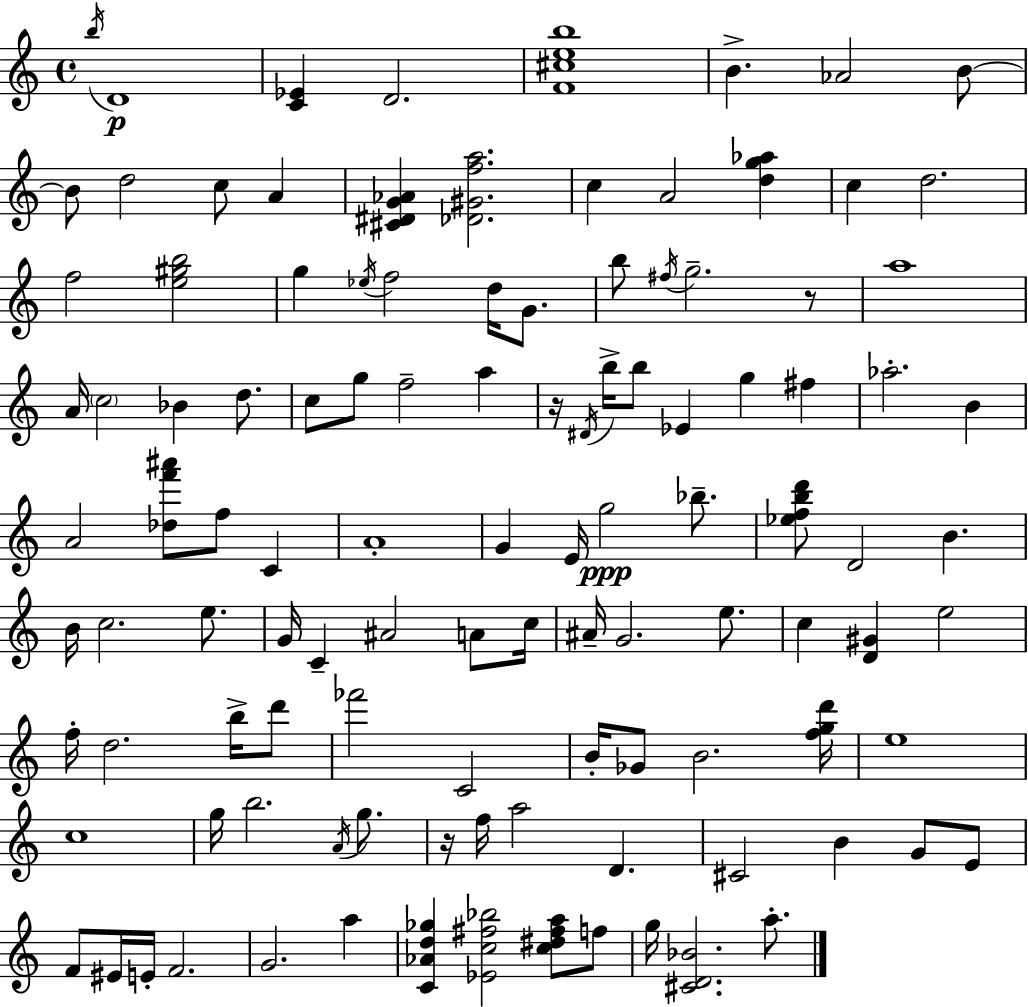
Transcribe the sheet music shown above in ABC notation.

X:1
T:
M:C
L:1/8
K:C
{/b/2} !p!D8 | [C_E]2 D6 | [F^ceb]8 | !accent!B3 _A4 B- |
B d4 c A2 | [^C^DG_A]2 [_D^Gf=a]6 | c2 A4 [dg_a]2 | c2 d6 |
f4 [e^gb]4 | g2 {/_e/2} f4 d/2 G3/2 | b {/^f/2} !tenuto!g6 z | a8 |
A/2 c4 _B2 d3/2 | c g !tenuto!f4 a2 | z/2 {/^D/2} !accent!b/2 b _E2 g2 ^f2 | ._a6 B2 |
A4 [_df'^a'] f C2 | .A8 | G2 E/2 !ppp!g4 !tenuto!_b3/2 | [_efbd'] D4 B3 |
B/2 c6 e3/2 | G/2 !tenuto!C2 ^A4 =A c/2 | !tenuto!^A/2 G6 e3/2 | c2 [D^G]2 e4 |
.f/2 d6 !accent!b/2 d' | _f'4 C4 | .B/2 _G B6 [f=gd']/2 | e8 |
c8 | g/2 b6 {/A/2} g3/2 | z/2 f/2 a4 D3 | ^C4 B2 G E |
F ^E/2 .=E/2 F6 | G6 a2 | [C_Ad_g]2 [_Ec^f_b]4 [c^d^f=a] =f | g/2 [^CD_B]6 .a3/2 |]